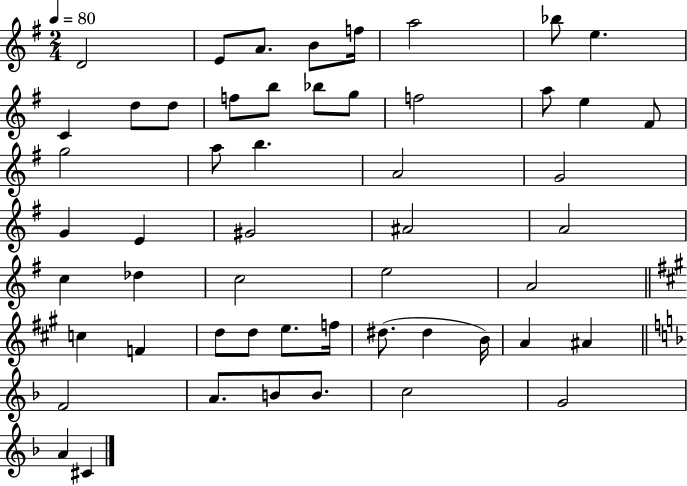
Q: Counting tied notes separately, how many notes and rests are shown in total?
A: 53